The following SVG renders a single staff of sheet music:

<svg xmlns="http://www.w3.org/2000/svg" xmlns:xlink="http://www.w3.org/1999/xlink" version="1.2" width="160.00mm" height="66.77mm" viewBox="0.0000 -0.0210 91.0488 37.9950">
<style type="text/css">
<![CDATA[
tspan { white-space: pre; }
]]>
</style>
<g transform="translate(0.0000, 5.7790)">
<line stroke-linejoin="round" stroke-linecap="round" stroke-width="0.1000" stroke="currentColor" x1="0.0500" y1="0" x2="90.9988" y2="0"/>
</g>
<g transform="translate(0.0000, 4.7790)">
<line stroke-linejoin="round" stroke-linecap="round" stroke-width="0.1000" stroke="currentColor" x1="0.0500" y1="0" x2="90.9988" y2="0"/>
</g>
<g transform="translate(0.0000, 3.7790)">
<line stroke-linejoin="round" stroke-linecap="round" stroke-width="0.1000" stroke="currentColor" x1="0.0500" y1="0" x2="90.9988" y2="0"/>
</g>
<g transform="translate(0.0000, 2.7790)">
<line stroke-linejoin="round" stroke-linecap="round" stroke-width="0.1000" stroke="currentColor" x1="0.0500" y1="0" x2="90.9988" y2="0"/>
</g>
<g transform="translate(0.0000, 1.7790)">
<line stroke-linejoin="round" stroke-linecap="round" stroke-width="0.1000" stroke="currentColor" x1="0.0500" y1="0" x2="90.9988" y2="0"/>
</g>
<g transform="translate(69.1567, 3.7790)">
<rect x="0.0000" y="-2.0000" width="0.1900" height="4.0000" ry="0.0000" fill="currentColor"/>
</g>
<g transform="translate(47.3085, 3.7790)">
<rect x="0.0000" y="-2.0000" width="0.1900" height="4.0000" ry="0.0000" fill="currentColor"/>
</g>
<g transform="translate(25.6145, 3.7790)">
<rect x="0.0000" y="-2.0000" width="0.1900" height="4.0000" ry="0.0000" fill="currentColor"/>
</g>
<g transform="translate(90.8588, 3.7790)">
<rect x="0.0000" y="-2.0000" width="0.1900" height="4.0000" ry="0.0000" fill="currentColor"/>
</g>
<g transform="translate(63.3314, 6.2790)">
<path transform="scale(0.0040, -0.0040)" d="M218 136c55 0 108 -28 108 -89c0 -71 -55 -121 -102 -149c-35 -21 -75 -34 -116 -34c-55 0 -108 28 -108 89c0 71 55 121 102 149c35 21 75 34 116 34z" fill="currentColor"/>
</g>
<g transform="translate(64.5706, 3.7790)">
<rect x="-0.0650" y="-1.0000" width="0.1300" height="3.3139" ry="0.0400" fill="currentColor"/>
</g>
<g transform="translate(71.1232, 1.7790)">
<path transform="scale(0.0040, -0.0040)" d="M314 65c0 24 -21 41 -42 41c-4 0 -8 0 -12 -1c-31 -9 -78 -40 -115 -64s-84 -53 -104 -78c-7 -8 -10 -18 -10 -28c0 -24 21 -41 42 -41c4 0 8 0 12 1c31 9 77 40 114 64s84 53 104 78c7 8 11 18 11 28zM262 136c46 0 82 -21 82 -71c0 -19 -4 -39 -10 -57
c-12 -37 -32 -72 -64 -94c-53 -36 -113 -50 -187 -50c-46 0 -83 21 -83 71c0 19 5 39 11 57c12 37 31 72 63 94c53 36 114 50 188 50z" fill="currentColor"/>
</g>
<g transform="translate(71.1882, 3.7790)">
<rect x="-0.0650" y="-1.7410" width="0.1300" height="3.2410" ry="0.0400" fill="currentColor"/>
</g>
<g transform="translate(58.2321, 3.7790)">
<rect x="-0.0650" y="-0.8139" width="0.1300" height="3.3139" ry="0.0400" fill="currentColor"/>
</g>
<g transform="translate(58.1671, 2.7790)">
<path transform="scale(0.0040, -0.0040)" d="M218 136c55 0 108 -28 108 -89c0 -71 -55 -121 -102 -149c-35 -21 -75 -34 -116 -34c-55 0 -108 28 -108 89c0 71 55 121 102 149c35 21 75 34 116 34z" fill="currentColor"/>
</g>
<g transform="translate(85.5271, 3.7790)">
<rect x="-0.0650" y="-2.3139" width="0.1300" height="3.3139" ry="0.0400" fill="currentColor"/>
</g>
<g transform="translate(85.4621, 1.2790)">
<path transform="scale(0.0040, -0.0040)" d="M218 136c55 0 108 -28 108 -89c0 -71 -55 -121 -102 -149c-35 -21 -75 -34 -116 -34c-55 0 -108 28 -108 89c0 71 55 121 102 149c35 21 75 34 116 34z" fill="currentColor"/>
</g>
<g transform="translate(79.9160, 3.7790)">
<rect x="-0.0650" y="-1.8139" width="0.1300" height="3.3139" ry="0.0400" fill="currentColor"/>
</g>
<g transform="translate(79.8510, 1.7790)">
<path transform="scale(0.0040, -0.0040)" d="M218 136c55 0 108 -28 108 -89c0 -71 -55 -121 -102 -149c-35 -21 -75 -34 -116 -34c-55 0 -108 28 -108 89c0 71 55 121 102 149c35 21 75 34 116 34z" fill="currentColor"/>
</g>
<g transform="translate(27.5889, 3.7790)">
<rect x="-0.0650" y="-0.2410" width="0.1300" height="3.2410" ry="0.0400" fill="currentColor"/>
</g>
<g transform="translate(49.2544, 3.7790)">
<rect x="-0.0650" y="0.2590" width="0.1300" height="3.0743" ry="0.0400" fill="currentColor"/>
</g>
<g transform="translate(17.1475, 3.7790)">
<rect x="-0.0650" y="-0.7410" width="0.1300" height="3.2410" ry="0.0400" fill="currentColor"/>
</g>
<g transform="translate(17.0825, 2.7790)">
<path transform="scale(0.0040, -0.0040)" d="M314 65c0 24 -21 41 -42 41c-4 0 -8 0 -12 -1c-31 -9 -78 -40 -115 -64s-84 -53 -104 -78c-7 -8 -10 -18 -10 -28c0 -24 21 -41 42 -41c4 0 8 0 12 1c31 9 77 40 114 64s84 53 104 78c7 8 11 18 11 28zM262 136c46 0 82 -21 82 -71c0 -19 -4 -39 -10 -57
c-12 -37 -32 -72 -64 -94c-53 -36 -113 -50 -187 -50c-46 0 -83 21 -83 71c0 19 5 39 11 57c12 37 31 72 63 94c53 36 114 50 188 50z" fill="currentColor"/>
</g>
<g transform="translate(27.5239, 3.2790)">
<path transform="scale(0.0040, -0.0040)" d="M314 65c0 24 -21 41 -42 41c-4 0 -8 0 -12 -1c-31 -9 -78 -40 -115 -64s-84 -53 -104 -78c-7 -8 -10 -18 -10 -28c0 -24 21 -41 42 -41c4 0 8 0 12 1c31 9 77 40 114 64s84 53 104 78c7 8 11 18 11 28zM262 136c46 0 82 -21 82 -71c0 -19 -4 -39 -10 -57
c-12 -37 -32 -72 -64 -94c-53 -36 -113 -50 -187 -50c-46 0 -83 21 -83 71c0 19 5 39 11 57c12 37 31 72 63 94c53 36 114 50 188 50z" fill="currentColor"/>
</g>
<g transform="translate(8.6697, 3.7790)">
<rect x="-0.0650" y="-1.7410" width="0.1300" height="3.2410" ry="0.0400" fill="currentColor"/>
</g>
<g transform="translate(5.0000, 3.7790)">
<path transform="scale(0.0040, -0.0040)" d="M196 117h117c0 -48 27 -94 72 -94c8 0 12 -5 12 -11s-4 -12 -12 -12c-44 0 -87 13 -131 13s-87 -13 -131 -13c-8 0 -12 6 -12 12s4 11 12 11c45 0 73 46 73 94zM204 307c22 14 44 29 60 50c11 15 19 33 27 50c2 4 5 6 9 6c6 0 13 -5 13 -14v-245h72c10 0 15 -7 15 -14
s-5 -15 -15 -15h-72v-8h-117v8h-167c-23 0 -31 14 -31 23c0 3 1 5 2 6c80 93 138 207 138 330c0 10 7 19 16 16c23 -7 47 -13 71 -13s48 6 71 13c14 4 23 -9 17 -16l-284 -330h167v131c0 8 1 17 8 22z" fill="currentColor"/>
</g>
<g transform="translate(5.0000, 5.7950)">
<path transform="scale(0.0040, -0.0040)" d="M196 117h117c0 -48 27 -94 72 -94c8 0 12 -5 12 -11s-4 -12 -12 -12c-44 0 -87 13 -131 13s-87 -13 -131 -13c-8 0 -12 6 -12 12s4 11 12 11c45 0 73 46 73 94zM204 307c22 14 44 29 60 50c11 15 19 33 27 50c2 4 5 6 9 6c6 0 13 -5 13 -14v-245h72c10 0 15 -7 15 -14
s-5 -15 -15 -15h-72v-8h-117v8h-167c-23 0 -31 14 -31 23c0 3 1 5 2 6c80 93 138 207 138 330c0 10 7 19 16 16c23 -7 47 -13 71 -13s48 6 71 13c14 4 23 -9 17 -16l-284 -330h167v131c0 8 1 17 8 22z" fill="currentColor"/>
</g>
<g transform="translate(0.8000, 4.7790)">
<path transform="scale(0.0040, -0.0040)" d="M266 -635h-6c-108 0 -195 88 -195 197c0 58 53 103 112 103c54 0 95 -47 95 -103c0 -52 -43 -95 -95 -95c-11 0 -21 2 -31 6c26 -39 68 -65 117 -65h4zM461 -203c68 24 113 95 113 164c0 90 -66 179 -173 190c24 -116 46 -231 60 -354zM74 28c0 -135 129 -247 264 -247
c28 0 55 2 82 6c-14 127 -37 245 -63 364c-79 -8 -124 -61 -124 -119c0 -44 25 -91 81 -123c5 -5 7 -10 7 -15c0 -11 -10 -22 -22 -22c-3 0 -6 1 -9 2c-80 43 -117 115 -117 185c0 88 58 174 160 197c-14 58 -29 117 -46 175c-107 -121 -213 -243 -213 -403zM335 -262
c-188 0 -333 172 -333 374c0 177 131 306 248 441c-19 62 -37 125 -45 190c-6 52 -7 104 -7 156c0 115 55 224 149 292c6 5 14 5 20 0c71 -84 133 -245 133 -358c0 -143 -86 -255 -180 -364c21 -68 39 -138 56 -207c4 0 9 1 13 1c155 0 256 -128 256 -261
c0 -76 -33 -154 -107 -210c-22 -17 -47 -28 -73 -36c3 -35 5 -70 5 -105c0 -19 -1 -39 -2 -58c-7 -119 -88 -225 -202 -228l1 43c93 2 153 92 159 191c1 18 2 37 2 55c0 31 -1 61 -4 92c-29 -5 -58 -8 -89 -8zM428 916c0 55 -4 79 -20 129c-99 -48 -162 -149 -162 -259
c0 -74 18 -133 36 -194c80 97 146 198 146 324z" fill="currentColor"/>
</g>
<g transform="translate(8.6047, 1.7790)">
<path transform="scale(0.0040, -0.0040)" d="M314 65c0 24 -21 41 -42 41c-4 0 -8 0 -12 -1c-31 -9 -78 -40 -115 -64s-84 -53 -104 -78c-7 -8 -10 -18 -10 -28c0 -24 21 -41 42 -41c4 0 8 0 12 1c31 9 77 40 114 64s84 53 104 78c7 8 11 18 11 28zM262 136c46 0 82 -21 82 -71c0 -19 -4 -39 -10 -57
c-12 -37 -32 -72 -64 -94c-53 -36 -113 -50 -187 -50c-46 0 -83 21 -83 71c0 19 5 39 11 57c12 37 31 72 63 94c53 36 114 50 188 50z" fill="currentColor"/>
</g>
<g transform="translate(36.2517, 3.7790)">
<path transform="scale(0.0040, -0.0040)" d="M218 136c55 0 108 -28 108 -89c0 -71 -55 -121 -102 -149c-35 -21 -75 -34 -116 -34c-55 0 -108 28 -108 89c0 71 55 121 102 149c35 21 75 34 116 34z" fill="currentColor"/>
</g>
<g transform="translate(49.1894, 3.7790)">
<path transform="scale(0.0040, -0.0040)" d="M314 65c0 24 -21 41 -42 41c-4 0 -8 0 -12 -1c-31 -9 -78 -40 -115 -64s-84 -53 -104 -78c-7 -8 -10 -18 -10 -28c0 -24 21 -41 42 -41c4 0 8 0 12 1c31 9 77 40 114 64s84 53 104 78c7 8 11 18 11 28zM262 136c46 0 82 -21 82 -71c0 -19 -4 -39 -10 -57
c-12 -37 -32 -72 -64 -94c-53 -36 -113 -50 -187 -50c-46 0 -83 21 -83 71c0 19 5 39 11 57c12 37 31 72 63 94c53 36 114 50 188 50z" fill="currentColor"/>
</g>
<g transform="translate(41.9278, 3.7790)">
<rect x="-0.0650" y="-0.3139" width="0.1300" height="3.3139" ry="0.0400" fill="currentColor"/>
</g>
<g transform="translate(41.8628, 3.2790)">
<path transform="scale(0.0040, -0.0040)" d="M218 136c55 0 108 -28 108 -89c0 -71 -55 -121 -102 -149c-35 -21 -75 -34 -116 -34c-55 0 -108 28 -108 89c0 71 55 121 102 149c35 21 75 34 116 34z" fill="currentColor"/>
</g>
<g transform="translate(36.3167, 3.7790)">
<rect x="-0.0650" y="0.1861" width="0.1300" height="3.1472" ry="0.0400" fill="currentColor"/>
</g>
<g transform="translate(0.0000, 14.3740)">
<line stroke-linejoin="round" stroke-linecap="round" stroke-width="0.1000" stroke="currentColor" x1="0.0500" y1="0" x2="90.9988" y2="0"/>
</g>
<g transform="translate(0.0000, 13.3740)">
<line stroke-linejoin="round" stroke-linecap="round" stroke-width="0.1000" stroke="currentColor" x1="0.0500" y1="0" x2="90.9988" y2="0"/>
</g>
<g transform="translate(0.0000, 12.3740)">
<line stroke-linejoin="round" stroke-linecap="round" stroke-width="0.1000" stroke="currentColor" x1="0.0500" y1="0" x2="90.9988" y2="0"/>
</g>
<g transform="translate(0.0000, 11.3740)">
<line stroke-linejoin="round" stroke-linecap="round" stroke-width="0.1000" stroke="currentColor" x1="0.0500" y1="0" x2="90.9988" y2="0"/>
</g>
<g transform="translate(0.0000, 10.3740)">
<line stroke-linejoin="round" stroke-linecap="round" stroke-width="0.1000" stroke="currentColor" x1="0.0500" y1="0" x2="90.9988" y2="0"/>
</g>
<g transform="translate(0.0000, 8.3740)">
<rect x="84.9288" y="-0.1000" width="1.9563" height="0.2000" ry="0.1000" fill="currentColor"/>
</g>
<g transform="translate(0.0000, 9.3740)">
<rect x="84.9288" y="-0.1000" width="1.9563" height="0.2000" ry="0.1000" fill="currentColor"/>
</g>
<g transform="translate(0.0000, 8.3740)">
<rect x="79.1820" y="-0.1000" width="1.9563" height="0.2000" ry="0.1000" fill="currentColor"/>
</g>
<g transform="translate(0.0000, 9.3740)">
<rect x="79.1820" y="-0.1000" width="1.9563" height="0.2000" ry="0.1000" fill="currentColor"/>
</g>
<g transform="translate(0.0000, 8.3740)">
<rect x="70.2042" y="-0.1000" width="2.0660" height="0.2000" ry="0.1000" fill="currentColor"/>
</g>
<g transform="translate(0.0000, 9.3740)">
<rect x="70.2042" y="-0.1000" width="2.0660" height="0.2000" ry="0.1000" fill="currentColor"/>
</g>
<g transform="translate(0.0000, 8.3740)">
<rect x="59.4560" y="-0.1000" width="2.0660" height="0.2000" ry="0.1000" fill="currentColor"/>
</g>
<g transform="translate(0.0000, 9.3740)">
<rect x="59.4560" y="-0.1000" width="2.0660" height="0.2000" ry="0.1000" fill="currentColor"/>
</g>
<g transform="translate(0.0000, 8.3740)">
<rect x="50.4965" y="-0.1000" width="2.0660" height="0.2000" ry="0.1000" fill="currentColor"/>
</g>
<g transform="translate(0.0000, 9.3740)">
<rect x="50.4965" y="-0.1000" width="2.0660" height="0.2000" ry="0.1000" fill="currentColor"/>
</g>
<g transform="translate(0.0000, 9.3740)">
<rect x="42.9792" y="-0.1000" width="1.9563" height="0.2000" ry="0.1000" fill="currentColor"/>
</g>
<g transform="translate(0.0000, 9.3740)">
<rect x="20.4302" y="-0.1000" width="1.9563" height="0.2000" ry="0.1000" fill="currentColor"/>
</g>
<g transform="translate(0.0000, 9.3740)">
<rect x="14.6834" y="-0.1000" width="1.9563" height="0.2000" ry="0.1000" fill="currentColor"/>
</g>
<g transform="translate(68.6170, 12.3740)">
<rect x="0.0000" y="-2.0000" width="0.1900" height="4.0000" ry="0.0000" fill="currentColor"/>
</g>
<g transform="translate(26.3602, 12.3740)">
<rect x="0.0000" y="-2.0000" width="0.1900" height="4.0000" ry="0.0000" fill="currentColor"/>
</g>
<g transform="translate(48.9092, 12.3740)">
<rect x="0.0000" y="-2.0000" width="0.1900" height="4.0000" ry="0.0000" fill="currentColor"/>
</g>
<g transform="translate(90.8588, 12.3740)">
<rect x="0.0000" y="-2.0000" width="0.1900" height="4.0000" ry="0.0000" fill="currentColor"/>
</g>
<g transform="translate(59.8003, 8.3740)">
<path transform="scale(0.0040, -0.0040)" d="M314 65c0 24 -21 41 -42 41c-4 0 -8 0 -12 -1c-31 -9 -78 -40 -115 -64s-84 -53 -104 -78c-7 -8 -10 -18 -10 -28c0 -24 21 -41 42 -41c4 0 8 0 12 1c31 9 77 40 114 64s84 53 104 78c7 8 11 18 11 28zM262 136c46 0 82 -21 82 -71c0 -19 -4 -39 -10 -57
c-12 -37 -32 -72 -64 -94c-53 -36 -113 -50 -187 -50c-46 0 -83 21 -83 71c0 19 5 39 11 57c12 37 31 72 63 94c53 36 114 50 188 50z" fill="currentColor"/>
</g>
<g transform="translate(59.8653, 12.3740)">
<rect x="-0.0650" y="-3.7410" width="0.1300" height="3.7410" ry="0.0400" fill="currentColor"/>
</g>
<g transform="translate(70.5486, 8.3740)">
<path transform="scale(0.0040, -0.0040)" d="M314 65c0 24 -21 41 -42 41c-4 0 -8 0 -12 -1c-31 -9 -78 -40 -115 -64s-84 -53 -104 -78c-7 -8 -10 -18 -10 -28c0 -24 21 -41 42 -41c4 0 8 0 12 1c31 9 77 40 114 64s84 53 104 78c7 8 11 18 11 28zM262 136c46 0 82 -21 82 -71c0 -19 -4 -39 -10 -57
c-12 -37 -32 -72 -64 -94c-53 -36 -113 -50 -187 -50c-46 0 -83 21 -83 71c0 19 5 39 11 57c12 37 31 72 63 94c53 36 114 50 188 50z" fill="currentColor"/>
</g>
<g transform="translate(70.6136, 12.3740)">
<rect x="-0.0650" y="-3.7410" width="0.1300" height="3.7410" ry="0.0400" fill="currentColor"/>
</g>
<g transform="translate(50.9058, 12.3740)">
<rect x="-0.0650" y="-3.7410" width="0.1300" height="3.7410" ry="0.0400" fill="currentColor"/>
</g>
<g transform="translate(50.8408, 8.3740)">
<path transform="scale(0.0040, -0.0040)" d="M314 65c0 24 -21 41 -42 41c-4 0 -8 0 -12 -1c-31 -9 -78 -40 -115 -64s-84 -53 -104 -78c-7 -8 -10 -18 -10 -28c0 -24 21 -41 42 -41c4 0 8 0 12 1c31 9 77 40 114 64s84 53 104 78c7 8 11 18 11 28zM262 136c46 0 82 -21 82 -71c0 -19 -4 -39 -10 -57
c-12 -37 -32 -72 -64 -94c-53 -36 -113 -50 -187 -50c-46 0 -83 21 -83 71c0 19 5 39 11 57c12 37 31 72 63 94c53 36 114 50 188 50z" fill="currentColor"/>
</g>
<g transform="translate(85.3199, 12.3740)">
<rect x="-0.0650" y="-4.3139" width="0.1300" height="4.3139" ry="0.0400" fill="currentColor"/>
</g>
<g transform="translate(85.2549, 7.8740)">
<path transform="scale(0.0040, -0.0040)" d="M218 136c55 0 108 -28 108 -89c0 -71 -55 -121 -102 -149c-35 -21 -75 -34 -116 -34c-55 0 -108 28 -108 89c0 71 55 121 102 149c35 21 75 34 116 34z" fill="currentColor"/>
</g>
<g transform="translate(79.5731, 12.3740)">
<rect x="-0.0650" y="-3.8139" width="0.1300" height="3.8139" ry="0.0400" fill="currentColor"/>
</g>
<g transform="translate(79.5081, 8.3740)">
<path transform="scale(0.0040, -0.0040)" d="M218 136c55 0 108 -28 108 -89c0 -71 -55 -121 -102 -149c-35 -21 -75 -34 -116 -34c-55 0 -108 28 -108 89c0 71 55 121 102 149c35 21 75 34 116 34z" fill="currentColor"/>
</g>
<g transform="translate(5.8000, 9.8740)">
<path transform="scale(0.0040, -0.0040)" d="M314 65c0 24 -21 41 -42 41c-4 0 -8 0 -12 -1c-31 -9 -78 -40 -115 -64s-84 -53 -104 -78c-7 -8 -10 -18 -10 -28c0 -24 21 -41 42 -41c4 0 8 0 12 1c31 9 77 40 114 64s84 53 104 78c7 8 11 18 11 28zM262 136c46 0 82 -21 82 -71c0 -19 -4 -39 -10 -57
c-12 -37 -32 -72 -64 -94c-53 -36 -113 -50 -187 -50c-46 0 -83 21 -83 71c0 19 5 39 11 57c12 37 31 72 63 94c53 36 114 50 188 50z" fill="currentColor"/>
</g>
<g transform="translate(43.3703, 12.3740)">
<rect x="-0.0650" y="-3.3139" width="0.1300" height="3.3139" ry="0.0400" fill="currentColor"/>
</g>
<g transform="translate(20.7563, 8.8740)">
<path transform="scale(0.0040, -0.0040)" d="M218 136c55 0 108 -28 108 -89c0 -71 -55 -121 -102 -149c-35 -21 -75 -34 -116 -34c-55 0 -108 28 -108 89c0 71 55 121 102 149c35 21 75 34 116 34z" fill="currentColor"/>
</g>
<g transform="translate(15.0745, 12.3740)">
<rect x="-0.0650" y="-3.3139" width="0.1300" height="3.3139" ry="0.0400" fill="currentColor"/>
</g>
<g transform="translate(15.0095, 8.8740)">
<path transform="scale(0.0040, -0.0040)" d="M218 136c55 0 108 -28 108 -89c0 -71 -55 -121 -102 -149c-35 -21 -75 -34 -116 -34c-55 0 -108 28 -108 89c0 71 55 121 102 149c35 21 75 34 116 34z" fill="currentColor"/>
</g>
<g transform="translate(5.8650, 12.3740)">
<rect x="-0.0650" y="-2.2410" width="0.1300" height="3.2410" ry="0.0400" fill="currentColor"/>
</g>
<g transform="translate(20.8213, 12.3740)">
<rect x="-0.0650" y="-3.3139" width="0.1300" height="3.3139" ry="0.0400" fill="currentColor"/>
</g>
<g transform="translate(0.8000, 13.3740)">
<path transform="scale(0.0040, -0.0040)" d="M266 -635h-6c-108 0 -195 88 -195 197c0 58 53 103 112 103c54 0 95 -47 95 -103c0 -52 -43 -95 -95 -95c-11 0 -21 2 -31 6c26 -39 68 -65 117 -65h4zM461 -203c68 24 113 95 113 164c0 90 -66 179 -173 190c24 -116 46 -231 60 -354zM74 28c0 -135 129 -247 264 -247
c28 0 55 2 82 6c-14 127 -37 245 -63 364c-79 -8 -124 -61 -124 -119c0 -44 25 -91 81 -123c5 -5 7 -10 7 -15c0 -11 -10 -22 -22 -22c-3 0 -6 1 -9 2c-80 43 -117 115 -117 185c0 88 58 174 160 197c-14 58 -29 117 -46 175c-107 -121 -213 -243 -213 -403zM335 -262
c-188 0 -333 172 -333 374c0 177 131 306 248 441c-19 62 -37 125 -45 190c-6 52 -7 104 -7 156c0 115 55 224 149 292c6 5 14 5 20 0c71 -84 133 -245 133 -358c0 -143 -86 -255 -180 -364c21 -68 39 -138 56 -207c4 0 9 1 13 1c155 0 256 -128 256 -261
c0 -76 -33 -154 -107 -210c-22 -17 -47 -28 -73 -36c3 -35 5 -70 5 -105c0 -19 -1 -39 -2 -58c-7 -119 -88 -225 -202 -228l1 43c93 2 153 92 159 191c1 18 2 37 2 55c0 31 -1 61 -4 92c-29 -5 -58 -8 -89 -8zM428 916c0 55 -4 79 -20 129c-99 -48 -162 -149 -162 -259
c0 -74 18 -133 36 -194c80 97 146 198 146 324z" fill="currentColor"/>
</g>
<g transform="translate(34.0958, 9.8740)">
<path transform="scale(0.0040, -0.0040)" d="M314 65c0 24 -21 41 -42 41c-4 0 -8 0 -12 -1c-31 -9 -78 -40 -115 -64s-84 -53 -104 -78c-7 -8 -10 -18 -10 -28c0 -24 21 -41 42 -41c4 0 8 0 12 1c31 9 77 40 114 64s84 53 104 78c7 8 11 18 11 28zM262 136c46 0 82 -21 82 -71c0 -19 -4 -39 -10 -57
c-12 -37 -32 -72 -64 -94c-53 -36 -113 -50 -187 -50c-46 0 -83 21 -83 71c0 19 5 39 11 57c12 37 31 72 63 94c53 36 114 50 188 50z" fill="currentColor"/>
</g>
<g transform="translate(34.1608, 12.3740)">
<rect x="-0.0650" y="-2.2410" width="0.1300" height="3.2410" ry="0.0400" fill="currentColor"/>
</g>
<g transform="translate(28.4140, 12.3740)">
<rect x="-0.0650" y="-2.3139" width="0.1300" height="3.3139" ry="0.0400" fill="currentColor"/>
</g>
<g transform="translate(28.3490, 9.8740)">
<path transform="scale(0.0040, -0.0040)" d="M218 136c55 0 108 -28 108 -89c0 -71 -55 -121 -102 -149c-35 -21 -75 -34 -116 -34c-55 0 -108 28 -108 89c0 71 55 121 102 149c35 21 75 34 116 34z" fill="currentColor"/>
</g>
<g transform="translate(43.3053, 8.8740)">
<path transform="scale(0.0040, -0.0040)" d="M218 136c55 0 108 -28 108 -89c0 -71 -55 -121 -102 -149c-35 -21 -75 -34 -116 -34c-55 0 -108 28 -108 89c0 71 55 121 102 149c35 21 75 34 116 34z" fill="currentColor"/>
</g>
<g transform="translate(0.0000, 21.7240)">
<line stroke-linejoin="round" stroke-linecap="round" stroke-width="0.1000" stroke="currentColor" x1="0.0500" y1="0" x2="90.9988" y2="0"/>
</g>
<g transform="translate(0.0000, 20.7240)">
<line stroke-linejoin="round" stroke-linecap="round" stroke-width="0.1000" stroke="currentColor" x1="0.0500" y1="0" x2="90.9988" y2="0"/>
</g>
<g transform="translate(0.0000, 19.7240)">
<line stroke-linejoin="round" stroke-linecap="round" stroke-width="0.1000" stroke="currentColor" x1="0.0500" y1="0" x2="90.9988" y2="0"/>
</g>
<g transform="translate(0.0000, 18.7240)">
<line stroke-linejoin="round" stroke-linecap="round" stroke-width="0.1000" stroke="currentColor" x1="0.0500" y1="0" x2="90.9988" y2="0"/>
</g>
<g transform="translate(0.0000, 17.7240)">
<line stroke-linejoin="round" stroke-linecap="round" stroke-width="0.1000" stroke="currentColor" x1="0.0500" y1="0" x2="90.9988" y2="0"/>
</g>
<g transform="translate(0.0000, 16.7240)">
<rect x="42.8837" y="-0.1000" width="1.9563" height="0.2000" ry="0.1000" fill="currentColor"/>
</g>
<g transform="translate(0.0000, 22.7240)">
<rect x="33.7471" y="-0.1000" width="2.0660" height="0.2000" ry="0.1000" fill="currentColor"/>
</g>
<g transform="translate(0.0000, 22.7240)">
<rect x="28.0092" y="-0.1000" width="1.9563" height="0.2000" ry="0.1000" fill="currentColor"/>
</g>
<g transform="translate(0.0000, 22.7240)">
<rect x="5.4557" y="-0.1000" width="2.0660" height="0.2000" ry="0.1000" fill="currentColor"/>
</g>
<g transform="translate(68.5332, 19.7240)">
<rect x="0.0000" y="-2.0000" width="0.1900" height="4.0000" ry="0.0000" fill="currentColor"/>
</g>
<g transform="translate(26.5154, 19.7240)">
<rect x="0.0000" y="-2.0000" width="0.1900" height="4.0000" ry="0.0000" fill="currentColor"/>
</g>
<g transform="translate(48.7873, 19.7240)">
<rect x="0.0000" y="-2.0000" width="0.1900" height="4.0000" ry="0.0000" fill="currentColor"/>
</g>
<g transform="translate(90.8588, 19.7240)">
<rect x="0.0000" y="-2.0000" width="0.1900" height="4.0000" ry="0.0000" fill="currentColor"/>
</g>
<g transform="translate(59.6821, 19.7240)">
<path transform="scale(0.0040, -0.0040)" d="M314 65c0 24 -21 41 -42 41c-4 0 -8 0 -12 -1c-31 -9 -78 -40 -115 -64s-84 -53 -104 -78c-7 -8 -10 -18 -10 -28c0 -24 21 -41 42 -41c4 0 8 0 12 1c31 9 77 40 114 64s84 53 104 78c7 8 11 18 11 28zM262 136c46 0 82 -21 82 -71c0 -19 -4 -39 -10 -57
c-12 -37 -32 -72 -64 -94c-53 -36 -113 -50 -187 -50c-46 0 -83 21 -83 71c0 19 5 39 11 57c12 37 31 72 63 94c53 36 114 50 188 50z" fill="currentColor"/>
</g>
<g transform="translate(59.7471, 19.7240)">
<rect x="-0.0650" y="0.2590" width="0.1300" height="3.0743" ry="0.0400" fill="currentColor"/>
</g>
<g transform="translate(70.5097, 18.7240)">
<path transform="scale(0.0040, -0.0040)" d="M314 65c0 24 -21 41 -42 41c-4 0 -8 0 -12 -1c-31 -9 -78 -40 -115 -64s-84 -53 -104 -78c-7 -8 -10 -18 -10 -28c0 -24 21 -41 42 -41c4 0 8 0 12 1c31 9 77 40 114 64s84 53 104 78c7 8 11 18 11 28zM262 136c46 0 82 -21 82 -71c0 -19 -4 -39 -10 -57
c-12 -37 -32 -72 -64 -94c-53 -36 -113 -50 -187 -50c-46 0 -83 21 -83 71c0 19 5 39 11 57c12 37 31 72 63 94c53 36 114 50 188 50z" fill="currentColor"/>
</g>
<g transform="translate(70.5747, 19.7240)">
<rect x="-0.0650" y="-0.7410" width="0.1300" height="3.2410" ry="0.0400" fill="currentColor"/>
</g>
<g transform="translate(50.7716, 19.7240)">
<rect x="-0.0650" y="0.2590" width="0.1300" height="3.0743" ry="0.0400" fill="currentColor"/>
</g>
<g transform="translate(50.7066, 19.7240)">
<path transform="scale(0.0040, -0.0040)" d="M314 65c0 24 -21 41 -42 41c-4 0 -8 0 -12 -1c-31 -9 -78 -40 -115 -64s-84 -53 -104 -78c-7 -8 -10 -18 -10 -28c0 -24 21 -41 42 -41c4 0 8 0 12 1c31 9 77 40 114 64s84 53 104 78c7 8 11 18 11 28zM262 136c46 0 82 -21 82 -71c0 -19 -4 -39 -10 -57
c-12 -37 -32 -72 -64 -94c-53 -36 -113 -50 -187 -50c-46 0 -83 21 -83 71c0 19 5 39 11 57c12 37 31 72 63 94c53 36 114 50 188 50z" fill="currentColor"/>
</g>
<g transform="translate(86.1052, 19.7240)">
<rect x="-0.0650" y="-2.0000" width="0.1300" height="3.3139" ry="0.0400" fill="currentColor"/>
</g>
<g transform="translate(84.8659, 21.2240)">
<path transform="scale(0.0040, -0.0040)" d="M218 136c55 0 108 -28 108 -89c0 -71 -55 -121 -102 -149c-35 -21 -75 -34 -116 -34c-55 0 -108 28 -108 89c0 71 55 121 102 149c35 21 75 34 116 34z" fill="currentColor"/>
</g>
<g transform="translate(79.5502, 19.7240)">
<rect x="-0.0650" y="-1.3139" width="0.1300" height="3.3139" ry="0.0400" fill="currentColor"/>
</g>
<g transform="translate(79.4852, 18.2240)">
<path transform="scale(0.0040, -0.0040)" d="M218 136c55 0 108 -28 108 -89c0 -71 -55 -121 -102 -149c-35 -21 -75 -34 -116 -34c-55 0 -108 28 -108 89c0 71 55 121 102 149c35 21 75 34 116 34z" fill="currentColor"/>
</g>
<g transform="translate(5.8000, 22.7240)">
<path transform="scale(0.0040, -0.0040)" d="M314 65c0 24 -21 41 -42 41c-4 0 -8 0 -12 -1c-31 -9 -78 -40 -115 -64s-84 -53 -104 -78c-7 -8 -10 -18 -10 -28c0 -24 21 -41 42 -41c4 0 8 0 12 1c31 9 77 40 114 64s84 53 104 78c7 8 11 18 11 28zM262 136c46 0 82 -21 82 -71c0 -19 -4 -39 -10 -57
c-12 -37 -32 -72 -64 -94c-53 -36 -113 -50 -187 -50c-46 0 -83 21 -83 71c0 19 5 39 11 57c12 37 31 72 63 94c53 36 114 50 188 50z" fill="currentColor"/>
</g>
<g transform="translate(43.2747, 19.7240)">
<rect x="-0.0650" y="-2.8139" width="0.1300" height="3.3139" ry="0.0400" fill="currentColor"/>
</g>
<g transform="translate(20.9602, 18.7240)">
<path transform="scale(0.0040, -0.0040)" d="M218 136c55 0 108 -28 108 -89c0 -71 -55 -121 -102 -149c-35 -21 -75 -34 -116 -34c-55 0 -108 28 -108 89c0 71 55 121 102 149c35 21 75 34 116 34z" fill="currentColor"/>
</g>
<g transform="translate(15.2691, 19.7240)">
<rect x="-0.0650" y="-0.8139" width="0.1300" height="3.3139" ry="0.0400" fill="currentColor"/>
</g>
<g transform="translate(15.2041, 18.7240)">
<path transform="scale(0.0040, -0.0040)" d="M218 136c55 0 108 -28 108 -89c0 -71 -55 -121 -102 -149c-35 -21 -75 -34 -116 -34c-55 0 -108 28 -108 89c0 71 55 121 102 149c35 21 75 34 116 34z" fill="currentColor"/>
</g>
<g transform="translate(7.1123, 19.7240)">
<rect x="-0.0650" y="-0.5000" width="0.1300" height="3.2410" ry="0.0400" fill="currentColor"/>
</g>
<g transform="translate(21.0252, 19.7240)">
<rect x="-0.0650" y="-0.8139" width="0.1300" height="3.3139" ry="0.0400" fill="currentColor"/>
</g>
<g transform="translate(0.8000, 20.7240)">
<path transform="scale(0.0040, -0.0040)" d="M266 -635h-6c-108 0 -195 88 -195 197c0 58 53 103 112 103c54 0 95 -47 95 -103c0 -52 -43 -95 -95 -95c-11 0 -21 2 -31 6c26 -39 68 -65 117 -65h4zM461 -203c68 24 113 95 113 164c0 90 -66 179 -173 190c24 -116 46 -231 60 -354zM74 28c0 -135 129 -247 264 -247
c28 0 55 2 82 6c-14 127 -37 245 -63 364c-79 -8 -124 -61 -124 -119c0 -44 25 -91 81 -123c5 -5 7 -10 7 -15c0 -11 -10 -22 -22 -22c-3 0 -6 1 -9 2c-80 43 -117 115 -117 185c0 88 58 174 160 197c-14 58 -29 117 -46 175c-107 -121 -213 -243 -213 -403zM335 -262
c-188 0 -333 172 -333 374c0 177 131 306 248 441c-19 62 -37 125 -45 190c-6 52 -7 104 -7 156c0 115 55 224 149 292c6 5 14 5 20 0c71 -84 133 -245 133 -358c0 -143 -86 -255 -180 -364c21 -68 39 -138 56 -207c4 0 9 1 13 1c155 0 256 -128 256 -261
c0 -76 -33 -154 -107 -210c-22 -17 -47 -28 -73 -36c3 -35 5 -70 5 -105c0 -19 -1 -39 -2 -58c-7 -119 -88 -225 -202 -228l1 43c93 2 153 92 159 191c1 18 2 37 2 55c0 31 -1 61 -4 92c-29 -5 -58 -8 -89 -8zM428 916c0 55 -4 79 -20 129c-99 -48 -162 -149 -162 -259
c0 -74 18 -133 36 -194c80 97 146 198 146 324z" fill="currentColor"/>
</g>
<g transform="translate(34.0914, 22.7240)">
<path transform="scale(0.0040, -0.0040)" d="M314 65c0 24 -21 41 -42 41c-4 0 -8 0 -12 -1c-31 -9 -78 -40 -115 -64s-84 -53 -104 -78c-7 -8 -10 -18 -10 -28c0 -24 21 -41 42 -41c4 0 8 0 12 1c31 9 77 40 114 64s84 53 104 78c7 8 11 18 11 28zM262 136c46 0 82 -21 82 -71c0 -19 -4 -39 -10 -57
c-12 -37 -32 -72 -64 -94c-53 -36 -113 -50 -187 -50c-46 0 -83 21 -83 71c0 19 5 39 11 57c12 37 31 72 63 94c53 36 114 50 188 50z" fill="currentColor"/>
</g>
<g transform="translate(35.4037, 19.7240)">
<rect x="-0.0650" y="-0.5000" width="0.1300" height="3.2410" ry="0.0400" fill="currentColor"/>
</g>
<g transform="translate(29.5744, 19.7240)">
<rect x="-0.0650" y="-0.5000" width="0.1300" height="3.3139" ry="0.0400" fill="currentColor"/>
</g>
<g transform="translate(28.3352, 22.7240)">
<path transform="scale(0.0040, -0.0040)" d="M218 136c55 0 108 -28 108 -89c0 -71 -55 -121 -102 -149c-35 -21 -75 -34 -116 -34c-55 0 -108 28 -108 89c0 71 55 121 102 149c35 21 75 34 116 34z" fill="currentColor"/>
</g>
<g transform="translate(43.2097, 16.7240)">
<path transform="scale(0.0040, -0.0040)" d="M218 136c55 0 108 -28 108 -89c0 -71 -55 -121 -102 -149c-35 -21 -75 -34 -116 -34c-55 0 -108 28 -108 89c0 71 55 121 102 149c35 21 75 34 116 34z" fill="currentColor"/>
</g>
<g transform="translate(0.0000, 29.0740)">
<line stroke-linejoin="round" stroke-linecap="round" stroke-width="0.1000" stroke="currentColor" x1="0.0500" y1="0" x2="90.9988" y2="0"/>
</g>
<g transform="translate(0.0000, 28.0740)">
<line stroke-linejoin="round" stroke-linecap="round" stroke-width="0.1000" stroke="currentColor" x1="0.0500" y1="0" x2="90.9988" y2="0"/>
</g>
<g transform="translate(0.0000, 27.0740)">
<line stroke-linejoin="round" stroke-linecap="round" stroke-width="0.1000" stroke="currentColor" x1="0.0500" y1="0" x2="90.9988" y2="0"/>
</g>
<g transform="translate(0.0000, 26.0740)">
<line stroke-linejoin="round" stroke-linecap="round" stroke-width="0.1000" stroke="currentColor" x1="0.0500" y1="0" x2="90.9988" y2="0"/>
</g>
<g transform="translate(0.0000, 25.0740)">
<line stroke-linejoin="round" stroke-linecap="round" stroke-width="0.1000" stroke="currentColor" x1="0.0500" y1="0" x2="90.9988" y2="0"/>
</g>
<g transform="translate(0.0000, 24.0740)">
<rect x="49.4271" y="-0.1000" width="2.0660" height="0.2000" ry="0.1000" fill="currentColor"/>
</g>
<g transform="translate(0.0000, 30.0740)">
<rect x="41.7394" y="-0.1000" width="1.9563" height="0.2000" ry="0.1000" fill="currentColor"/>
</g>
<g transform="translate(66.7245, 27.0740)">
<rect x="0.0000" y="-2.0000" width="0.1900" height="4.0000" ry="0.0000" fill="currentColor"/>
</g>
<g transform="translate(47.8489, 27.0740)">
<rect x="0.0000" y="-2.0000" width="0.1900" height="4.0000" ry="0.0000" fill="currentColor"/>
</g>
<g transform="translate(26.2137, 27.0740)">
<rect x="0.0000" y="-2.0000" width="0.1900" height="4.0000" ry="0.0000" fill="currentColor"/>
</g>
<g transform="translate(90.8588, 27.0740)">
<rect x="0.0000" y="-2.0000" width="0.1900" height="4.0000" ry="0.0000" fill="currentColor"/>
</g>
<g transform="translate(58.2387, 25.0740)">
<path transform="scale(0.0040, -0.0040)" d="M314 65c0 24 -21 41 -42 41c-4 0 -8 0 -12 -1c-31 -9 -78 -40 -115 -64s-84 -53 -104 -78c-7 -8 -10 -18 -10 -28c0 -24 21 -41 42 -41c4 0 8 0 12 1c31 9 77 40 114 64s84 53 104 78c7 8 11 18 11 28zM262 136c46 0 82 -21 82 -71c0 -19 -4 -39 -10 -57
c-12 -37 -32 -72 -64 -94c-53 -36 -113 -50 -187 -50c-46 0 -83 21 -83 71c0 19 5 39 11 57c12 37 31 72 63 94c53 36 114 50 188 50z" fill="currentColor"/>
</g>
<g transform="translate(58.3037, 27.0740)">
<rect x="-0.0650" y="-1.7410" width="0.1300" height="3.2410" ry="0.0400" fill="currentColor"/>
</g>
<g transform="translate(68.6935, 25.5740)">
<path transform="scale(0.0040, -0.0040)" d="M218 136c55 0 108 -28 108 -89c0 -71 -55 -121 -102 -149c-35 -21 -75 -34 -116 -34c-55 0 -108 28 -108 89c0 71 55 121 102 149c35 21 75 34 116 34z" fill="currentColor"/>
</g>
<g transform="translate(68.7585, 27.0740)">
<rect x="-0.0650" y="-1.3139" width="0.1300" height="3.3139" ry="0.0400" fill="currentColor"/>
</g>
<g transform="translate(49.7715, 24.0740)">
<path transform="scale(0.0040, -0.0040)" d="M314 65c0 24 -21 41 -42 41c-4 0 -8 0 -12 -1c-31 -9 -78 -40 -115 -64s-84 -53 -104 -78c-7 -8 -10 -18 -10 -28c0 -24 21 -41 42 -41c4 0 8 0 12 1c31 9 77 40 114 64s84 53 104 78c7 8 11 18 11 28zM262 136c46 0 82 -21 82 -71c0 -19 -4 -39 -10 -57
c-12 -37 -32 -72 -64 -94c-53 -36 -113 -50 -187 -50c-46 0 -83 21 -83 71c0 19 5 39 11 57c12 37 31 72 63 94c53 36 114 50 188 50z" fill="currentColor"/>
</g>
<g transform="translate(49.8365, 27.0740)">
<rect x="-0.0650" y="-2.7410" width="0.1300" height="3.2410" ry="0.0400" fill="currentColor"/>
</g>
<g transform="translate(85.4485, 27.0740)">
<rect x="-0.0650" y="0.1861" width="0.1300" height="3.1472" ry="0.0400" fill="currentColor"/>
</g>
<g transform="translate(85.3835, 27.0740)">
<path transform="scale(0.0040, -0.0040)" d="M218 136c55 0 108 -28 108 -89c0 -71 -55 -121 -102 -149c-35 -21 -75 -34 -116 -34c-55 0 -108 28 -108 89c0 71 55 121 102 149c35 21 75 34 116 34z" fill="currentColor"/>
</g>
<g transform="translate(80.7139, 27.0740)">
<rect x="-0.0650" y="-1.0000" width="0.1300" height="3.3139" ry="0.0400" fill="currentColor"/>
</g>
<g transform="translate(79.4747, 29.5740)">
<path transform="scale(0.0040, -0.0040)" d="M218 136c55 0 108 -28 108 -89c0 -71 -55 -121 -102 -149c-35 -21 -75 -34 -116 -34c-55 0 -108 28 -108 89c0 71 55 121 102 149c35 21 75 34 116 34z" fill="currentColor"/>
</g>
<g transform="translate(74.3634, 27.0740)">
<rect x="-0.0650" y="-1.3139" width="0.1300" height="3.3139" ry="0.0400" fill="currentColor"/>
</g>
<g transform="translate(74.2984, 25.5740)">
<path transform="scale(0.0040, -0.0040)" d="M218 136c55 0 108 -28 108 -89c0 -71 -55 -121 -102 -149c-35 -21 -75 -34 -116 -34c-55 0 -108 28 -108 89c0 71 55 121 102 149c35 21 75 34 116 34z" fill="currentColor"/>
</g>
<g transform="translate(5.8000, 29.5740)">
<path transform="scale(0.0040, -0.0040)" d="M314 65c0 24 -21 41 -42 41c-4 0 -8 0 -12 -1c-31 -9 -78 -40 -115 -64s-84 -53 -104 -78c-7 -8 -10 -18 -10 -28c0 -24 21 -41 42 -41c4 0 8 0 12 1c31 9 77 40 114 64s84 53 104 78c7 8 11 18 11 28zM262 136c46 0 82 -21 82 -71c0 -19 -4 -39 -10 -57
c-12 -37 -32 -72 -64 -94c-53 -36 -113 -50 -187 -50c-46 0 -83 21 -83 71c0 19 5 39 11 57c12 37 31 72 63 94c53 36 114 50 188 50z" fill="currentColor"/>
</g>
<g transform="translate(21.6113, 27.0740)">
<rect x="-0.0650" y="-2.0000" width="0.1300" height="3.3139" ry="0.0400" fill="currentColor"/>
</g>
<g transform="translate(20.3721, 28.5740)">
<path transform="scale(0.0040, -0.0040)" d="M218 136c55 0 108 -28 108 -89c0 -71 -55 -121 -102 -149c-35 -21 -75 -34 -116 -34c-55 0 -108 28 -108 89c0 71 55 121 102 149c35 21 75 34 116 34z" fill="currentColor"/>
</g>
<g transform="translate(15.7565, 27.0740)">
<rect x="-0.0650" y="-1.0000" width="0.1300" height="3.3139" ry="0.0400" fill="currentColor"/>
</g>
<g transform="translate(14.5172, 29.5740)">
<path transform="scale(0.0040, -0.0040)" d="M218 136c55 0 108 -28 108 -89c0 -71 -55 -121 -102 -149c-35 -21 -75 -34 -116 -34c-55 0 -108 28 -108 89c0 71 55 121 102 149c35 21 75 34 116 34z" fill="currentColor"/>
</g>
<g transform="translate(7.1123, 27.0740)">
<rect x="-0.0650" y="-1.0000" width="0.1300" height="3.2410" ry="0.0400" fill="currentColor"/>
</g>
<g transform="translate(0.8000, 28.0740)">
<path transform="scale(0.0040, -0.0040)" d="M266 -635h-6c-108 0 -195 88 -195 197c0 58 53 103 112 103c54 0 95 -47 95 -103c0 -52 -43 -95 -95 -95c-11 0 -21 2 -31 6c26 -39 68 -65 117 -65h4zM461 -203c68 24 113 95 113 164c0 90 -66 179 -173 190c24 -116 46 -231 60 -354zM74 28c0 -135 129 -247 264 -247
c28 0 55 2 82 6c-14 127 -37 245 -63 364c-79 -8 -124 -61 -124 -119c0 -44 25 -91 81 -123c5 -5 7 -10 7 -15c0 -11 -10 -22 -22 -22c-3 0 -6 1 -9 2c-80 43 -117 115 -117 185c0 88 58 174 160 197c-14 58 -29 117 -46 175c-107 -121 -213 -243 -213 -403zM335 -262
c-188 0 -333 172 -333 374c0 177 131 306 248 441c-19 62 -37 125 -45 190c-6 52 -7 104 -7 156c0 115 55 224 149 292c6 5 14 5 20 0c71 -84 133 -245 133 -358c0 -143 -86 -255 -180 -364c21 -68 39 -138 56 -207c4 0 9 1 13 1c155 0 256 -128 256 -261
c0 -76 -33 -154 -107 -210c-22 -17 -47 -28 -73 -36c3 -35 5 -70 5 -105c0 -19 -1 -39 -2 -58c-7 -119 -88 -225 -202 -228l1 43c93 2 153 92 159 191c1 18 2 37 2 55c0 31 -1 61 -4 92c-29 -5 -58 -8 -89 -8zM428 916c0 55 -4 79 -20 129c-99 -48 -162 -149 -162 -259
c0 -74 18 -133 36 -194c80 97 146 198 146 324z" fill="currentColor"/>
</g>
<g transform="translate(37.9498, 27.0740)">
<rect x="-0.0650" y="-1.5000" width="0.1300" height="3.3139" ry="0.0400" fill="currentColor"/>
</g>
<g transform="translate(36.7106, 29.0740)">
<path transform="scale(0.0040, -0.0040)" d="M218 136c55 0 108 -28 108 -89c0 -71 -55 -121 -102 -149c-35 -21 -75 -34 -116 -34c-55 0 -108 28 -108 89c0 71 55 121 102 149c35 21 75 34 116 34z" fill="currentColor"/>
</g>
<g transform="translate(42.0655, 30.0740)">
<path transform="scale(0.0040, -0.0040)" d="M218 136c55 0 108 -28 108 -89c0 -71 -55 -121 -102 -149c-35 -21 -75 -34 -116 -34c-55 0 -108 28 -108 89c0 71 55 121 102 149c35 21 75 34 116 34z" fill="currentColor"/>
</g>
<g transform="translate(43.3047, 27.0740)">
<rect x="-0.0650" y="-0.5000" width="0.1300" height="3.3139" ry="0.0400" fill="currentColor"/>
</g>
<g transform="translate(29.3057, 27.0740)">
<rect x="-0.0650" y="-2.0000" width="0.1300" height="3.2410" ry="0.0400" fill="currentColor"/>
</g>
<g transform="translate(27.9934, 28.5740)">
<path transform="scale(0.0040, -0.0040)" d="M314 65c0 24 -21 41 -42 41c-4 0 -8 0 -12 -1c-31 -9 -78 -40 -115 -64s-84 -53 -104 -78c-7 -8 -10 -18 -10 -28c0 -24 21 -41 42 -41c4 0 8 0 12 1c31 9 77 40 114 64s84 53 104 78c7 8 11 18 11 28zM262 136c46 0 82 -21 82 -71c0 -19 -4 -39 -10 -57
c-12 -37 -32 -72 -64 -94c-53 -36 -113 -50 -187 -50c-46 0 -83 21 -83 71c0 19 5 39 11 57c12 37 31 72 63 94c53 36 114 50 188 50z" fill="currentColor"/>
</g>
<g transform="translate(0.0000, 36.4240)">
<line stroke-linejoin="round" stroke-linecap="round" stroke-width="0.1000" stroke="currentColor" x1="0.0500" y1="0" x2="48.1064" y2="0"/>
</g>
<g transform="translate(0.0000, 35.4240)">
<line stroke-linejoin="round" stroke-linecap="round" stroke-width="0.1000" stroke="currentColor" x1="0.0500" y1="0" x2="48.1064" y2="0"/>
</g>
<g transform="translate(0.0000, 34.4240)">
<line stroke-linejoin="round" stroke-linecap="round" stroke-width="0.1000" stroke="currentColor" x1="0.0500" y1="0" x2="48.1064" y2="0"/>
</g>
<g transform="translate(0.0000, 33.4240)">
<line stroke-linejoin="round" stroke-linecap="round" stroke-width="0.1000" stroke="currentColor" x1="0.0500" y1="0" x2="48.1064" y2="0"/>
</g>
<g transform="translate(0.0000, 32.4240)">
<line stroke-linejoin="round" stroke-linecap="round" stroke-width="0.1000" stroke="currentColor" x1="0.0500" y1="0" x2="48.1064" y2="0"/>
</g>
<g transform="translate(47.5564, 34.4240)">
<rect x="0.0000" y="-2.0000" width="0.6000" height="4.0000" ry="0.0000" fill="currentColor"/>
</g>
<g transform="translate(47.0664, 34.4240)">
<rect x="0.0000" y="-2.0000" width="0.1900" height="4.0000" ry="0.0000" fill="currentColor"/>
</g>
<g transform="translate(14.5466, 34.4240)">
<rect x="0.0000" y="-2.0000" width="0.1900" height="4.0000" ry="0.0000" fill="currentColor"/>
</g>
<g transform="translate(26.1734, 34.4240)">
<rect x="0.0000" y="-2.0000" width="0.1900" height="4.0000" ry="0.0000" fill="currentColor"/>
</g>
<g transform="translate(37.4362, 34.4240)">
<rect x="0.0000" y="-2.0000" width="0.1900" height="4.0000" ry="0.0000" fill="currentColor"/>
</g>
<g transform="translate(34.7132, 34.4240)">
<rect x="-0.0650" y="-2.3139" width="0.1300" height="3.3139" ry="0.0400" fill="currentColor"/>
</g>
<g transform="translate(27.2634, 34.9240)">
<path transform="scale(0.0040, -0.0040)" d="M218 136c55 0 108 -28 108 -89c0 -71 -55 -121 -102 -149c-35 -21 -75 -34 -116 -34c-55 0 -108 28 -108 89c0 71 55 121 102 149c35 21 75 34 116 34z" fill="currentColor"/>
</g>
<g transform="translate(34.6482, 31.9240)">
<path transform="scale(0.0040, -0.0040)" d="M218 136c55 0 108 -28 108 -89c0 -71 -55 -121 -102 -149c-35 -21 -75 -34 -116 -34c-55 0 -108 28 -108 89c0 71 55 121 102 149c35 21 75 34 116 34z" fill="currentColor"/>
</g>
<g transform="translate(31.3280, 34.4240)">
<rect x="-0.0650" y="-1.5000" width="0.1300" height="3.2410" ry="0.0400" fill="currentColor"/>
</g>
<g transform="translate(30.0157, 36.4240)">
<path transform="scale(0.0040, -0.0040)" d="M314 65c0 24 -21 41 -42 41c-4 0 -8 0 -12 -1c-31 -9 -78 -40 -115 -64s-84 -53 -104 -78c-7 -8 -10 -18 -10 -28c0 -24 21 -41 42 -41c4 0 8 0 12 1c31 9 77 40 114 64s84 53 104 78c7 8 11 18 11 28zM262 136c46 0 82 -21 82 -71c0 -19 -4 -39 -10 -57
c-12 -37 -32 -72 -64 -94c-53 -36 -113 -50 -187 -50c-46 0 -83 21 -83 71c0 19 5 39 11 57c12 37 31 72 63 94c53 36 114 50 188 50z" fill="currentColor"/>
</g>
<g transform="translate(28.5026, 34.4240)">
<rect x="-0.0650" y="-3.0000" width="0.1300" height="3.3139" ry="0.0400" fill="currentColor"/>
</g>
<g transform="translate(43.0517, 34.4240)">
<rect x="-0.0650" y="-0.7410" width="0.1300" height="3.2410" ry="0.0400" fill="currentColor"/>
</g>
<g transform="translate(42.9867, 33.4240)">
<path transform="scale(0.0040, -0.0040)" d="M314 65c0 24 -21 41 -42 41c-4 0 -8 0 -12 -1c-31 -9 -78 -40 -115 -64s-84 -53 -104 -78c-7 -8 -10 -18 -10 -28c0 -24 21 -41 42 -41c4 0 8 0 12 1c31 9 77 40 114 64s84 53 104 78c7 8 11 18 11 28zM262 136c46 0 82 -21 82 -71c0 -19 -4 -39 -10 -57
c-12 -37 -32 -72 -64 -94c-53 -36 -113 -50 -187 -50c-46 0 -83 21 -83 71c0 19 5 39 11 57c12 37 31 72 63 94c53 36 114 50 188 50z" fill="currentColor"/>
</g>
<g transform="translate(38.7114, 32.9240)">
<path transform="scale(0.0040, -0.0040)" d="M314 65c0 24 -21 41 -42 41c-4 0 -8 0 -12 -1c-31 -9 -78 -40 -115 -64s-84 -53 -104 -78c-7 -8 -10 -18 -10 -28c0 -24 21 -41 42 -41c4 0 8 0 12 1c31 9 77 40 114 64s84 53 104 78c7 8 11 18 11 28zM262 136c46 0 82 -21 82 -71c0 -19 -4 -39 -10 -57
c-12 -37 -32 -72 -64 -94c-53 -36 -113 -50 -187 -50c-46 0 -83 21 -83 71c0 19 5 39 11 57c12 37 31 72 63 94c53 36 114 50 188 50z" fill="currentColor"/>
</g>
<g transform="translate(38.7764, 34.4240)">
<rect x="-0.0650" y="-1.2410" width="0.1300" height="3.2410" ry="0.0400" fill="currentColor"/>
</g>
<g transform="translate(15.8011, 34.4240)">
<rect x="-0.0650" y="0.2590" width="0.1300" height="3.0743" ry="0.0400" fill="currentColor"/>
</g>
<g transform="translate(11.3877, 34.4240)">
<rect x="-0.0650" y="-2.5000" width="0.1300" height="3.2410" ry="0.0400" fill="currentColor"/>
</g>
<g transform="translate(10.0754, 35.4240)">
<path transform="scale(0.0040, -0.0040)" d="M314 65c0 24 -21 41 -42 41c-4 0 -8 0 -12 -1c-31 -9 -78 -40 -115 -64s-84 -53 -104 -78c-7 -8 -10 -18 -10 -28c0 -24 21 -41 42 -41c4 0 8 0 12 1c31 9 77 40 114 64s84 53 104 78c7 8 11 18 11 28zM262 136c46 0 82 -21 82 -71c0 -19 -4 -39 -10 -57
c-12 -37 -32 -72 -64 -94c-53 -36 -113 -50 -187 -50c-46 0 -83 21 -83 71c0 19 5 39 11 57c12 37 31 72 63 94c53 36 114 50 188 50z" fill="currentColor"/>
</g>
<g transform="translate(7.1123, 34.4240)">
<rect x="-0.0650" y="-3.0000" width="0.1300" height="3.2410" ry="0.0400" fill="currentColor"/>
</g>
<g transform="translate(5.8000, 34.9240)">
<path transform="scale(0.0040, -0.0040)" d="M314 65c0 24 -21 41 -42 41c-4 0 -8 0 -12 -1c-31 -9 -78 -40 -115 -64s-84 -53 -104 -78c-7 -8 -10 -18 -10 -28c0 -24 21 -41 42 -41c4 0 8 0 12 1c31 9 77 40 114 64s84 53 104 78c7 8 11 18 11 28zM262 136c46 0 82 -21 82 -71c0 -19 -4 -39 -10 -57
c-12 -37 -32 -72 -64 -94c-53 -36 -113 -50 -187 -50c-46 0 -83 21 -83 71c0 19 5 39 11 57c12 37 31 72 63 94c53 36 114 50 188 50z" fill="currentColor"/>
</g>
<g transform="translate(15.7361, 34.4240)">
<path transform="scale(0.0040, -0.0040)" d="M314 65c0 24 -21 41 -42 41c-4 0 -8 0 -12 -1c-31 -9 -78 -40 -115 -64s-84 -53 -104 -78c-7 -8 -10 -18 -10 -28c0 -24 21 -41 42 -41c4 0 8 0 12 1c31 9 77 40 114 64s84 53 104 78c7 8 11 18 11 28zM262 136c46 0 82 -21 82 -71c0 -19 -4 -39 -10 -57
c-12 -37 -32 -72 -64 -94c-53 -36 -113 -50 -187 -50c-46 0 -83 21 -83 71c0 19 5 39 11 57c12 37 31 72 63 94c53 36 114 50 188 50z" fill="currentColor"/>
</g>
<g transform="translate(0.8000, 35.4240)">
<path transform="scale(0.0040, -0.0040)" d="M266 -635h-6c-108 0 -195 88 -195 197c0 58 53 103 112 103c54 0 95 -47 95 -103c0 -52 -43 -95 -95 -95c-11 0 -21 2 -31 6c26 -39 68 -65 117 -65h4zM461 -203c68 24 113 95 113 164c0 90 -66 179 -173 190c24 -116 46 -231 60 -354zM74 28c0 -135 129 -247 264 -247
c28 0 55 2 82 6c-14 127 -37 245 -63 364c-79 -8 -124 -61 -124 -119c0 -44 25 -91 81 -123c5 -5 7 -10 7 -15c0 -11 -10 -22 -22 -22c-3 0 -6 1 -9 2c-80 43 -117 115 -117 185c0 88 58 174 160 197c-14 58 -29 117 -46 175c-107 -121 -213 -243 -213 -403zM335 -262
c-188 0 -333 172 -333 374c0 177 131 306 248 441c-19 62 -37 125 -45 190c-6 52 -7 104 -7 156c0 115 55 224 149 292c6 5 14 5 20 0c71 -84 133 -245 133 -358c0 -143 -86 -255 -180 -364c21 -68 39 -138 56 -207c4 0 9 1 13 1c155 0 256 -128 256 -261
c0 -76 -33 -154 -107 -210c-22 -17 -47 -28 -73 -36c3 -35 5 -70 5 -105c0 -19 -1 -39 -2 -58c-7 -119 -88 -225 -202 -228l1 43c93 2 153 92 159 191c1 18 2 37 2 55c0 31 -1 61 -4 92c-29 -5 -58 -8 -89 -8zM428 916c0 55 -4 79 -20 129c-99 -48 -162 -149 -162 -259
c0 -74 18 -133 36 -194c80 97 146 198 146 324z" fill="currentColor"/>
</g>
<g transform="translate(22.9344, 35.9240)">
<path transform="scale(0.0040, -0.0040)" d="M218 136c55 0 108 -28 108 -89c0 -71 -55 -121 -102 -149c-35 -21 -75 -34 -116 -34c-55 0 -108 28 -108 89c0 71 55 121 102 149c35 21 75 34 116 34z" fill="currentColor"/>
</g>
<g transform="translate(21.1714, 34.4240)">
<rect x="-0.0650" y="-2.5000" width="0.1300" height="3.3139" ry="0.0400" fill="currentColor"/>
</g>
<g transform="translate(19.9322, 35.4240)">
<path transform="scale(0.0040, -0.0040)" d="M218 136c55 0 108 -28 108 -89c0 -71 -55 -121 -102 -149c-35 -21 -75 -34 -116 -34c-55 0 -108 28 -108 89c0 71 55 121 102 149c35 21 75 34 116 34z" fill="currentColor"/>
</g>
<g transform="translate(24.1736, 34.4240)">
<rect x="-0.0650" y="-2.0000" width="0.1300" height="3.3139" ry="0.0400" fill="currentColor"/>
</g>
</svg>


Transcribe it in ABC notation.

X:1
T:
M:4/4
L:1/8
K:C
f4 d4 | c4 B2 c2 | B4 d2 D2 | f4 f2 g2 |
g4 b2 b2 | g2 g4 b2 | c'4 c'4 | c'4 c'2 d'2 |
C4 d2 d2 | C2 C4 a2 | B4 B4 | d4 e2 F2 |
D4 D2 F2 | F4 E2 C2 | a4 f4 | e2 e2 D2 B2 |
A4 G4 | B4 G2 F2 | A2 E4 g2 | e4 d4 |]